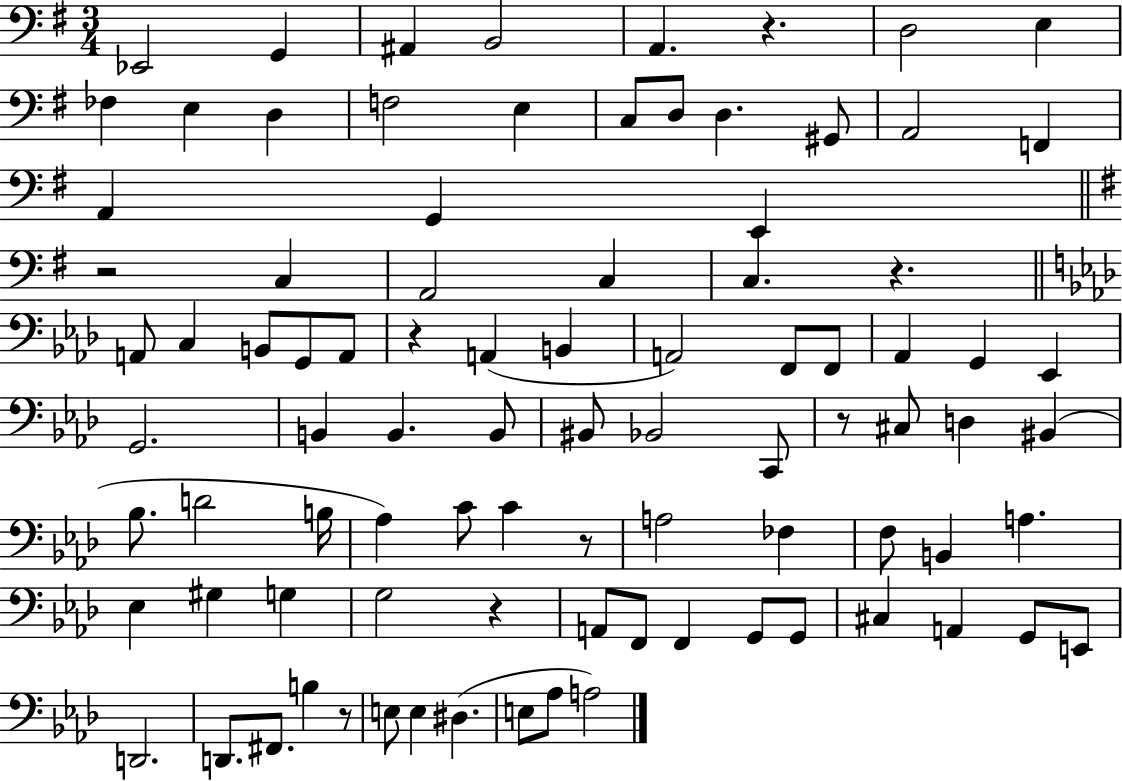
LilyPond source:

{
  \clef bass
  \numericTimeSignature
  \time 3/4
  \key g \major
  ees,2 g,4 | ais,4 b,2 | a,4. r4. | d2 e4 | \break fes4 e4 d4 | f2 e4 | c8 d8 d4. gis,8 | a,2 f,4 | \break a,4 g,4 e,4 | \bar "||" \break \key g \major r2 c4 | a,2 c4 | c4. r4. | \bar "||" \break \key aes \major a,8 c4 b,8 g,8 a,8 | r4 a,4( b,4 | a,2) f,8 f,8 | aes,4 g,4 ees,4 | \break g,2. | b,4 b,4. b,8 | bis,8 bes,2 c,8 | r8 cis8 d4 bis,4( | \break bes8. d'2 b16 | aes4) c'8 c'4 r8 | a2 fes4 | f8 b,4 a4. | \break ees4 gis4 g4 | g2 r4 | a,8 f,8 f,4 g,8 g,8 | cis4 a,4 g,8 e,8 | \break d,2. | d,8. fis,8. b4 r8 | e8 e4 dis4.( | e8 aes8 a2) | \break \bar "|."
}